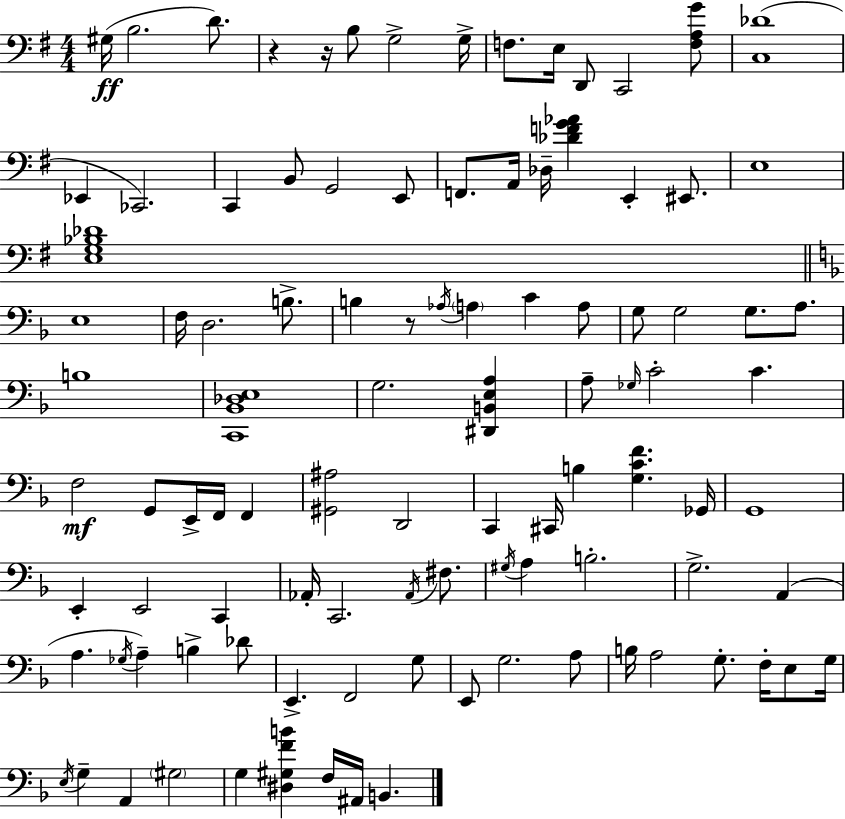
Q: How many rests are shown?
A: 3